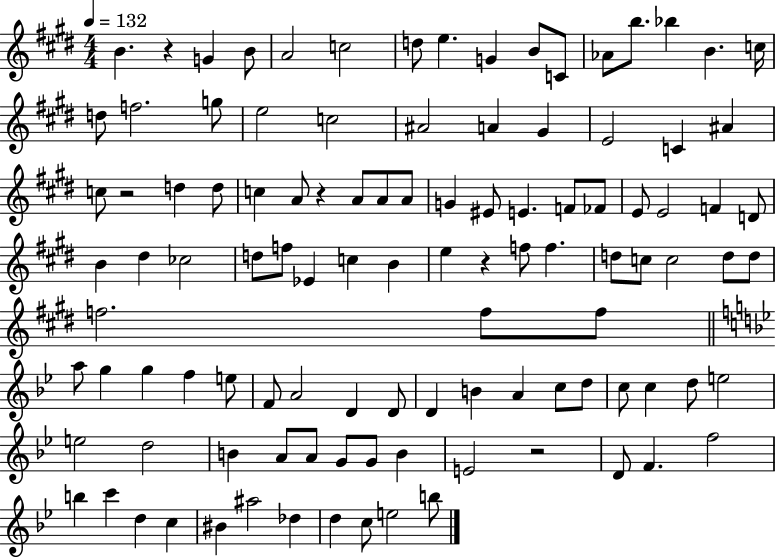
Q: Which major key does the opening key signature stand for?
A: E major